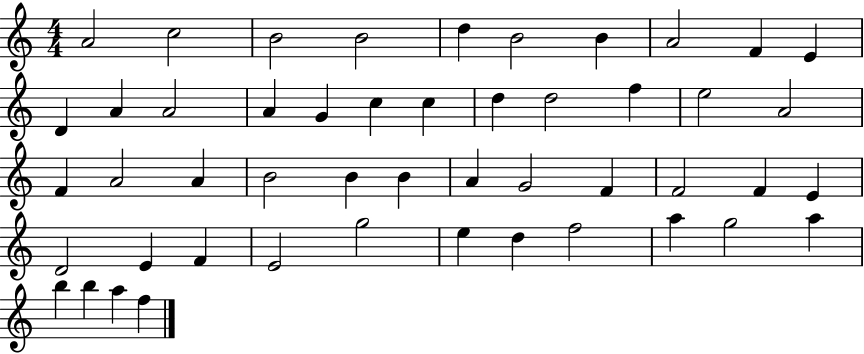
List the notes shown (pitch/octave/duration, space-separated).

A4/h C5/h B4/h B4/h D5/q B4/h B4/q A4/h F4/q E4/q D4/q A4/q A4/h A4/q G4/q C5/q C5/q D5/q D5/h F5/q E5/h A4/h F4/q A4/h A4/q B4/h B4/q B4/q A4/q G4/h F4/q F4/h F4/q E4/q D4/h E4/q F4/q E4/h G5/h E5/q D5/q F5/h A5/q G5/h A5/q B5/q B5/q A5/q F5/q